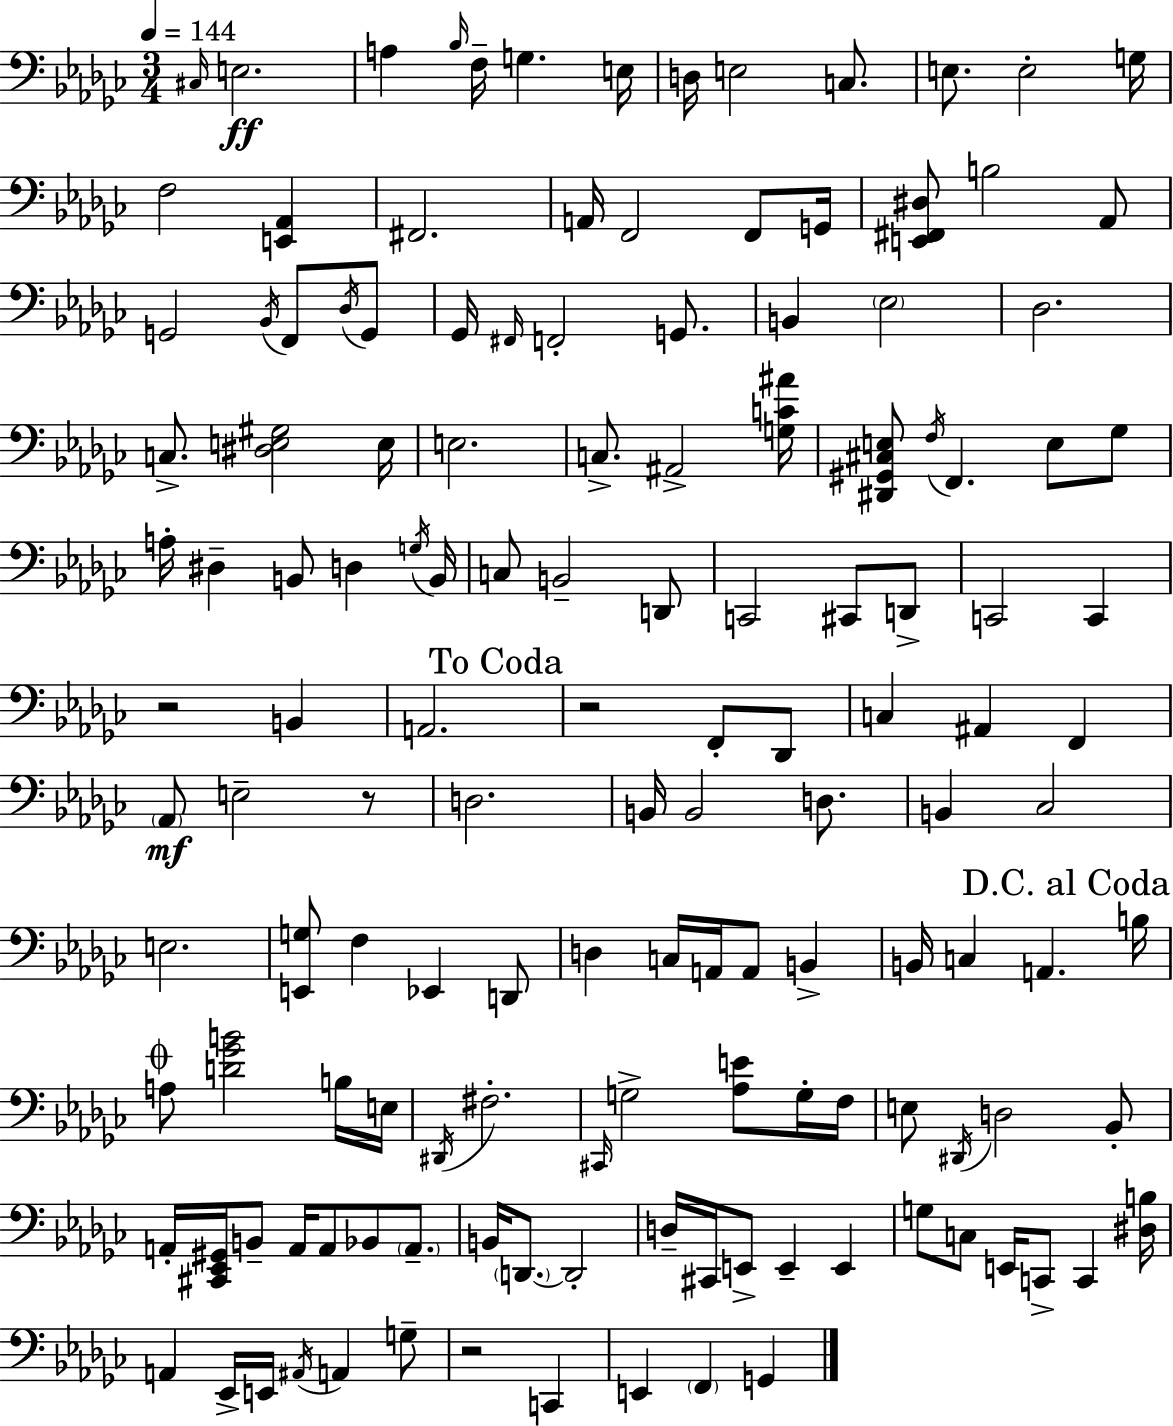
{C#3/s} E3/h. A3/q {Bb3/s} F3/s G3/q. E3/s D3/s E3/h C3/e. E3/e. E3/h G3/s F3/h [E2,Ab2]/q F#2/h. A2/s F2/h F2/e G2/s [E2,F#2,D#3]/e B3/h Ab2/e G2/h {Bb2/s} F2/e {Db3/s} G2/e Gb2/s {F#2/s} F2/h G2/e. B2/q Eb3/h Db3/h. C3/e. [D#3,E3,G#3]/h E3/s E3/h. C3/e. A#2/h [G3,C4,A#4]/s [D#2,G#2,C#3,E3]/e {F3/s} F2/q. E3/e Gb3/e A3/s D#3/q B2/e D3/q {G3/s} B2/s C3/e B2/h D2/e C2/h C#2/e D2/e C2/h C2/q R/h B2/q A2/h. R/h F2/e Db2/e C3/q A#2/q F2/q Ab2/e E3/h R/e D3/h. B2/s B2/h D3/e. B2/q Cb3/h E3/h. [E2,G3]/e F3/q Eb2/q D2/e D3/q C3/s A2/s A2/e B2/q B2/s C3/q A2/q. B3/s A3/e [D4,Gb4,B4]/h B3/s E3/s {D#2/s} F#3/h. {C#2/s} G3/h [Ab3,E4]/e G3/s F3/s E3/e {D#2/s} D3/h Bb2/e A2/s [C#2,Eb2,G#2]/s B2/e A2/s A2/e Bb2/e A2/e. B2/s D2/e. D2/h D3/s C#2/s E2/e E2/q E2/q G3/e C3/e E2/s C2/e C2/q [D#3,B3]/s A2/q Eb2/s E2/s {A#2/s} A2/q G3/e R/h C2/q E2/q F2/q G2/q